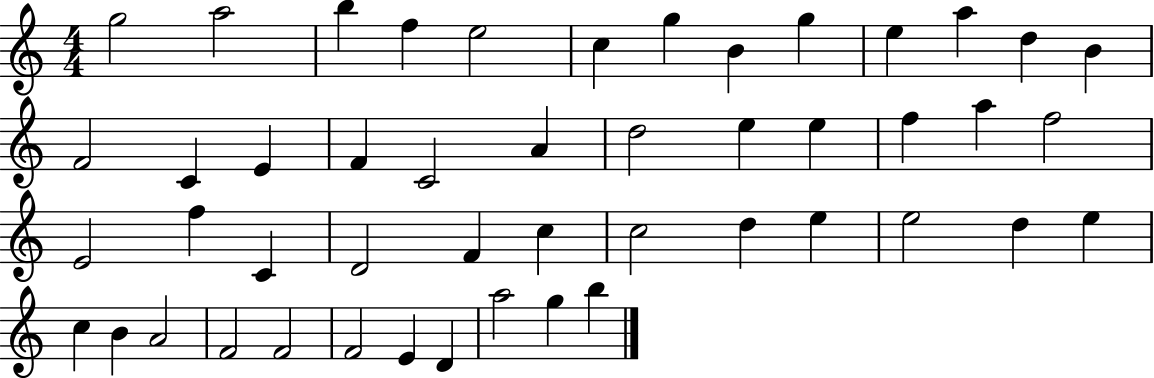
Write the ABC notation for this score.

X:1
T:
M:4/4
L:1/8
K:C
g4 a4 | b2 f2 e4 | c2 g2 B2 g2 | e2 a2 d2 B2 |
F4 C2 E2 | F2 C4 A2 | d4 e2 e2 | f2 a2 f4 |
E4 f2 C2 | D4 F2 c2 | c4 d2 e2 | e4 d2 e2 |
c2 B2 A4 | F4 F4 | F4 E2 D2 | a4 g2 b2 |]